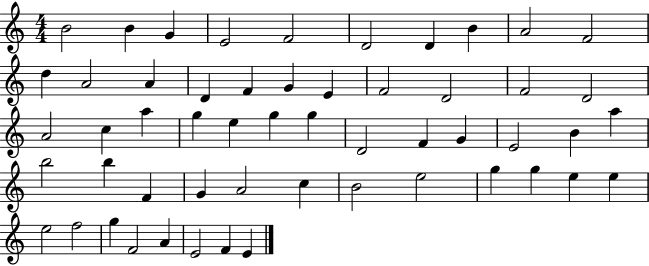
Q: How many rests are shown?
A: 0